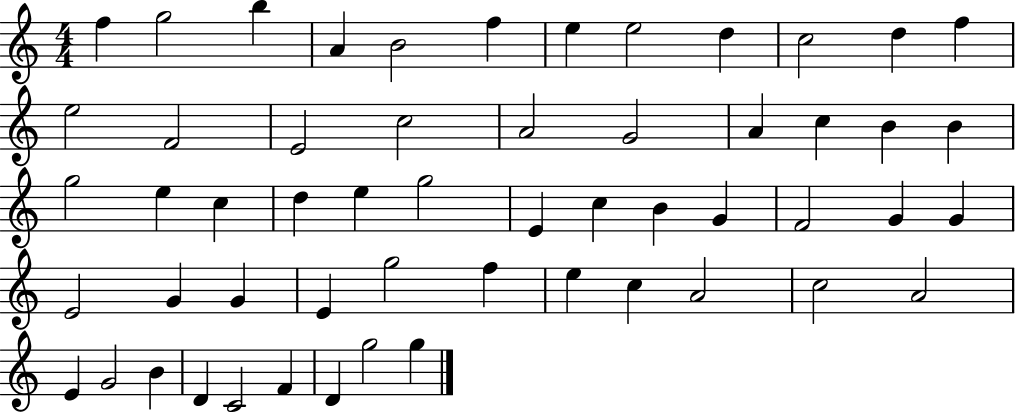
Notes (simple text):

F5/q G5/h B5/q A4/q B4/h F5/q E5/q E5/h D5/q C5/h D5/q F5/q E5/h F4/h E4/h C5/h A4/h G4/h A4/q C5/q B4/q B4/q G5/h E5/q C5/q D5/q E5/q G5/h E4/q C5/q B4/q G4/q F4/h G4/q G4/q E4/h G4/q G4/q E4/q G5/h F5/q E5/q C5/q A4/h C5/h A4/h E4/q G4/h B4/q D4/q C4/h F4/q D4/q G5/h G5/q